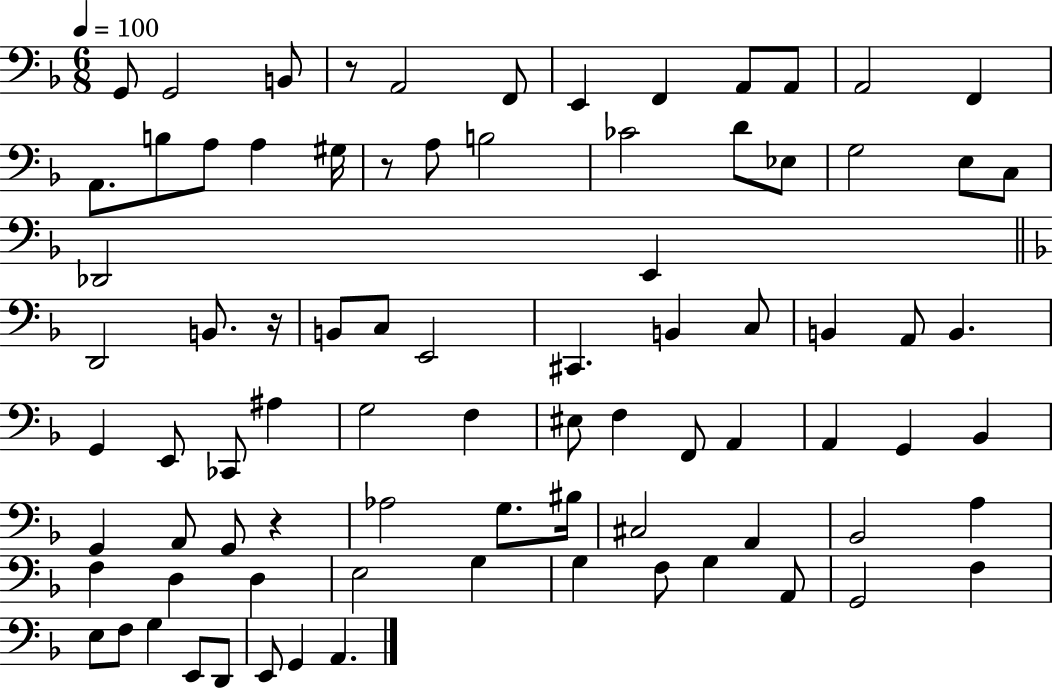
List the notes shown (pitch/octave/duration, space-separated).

G2/e G2/h B2/e R/e A2/h F2/e E2/q F2/q A2/e A2/e A2/h F2/q A2/e. B3/e A3/e A3/q G#3/s R/e A3/e B3/h Cb4/h D4/e Eb3/e G3/h E3/e C3/e Db2/h E2/q D2/h B2/e. R/s B2/e C3/e E2/h C#2/q. B2/q C3/e B2/q A2/e B2/q. G2/q E2/e Cb2/e A#3/q G3/h F3/q E#3/e F3/q F2/e A2/q A2/q G2/q Bb2/q G2/q A2/e G2/e R/q Ab3/h G3/e. B#3/s C#3/h A2/q Bb2/h A3/q F3/q D3/q D3/q E3/h G3/q G3/q F3/e G3/q A2/e G2/h F3/q E3/e F3/e G3/q E2/e D2/e E2/e G2/q A2/q.